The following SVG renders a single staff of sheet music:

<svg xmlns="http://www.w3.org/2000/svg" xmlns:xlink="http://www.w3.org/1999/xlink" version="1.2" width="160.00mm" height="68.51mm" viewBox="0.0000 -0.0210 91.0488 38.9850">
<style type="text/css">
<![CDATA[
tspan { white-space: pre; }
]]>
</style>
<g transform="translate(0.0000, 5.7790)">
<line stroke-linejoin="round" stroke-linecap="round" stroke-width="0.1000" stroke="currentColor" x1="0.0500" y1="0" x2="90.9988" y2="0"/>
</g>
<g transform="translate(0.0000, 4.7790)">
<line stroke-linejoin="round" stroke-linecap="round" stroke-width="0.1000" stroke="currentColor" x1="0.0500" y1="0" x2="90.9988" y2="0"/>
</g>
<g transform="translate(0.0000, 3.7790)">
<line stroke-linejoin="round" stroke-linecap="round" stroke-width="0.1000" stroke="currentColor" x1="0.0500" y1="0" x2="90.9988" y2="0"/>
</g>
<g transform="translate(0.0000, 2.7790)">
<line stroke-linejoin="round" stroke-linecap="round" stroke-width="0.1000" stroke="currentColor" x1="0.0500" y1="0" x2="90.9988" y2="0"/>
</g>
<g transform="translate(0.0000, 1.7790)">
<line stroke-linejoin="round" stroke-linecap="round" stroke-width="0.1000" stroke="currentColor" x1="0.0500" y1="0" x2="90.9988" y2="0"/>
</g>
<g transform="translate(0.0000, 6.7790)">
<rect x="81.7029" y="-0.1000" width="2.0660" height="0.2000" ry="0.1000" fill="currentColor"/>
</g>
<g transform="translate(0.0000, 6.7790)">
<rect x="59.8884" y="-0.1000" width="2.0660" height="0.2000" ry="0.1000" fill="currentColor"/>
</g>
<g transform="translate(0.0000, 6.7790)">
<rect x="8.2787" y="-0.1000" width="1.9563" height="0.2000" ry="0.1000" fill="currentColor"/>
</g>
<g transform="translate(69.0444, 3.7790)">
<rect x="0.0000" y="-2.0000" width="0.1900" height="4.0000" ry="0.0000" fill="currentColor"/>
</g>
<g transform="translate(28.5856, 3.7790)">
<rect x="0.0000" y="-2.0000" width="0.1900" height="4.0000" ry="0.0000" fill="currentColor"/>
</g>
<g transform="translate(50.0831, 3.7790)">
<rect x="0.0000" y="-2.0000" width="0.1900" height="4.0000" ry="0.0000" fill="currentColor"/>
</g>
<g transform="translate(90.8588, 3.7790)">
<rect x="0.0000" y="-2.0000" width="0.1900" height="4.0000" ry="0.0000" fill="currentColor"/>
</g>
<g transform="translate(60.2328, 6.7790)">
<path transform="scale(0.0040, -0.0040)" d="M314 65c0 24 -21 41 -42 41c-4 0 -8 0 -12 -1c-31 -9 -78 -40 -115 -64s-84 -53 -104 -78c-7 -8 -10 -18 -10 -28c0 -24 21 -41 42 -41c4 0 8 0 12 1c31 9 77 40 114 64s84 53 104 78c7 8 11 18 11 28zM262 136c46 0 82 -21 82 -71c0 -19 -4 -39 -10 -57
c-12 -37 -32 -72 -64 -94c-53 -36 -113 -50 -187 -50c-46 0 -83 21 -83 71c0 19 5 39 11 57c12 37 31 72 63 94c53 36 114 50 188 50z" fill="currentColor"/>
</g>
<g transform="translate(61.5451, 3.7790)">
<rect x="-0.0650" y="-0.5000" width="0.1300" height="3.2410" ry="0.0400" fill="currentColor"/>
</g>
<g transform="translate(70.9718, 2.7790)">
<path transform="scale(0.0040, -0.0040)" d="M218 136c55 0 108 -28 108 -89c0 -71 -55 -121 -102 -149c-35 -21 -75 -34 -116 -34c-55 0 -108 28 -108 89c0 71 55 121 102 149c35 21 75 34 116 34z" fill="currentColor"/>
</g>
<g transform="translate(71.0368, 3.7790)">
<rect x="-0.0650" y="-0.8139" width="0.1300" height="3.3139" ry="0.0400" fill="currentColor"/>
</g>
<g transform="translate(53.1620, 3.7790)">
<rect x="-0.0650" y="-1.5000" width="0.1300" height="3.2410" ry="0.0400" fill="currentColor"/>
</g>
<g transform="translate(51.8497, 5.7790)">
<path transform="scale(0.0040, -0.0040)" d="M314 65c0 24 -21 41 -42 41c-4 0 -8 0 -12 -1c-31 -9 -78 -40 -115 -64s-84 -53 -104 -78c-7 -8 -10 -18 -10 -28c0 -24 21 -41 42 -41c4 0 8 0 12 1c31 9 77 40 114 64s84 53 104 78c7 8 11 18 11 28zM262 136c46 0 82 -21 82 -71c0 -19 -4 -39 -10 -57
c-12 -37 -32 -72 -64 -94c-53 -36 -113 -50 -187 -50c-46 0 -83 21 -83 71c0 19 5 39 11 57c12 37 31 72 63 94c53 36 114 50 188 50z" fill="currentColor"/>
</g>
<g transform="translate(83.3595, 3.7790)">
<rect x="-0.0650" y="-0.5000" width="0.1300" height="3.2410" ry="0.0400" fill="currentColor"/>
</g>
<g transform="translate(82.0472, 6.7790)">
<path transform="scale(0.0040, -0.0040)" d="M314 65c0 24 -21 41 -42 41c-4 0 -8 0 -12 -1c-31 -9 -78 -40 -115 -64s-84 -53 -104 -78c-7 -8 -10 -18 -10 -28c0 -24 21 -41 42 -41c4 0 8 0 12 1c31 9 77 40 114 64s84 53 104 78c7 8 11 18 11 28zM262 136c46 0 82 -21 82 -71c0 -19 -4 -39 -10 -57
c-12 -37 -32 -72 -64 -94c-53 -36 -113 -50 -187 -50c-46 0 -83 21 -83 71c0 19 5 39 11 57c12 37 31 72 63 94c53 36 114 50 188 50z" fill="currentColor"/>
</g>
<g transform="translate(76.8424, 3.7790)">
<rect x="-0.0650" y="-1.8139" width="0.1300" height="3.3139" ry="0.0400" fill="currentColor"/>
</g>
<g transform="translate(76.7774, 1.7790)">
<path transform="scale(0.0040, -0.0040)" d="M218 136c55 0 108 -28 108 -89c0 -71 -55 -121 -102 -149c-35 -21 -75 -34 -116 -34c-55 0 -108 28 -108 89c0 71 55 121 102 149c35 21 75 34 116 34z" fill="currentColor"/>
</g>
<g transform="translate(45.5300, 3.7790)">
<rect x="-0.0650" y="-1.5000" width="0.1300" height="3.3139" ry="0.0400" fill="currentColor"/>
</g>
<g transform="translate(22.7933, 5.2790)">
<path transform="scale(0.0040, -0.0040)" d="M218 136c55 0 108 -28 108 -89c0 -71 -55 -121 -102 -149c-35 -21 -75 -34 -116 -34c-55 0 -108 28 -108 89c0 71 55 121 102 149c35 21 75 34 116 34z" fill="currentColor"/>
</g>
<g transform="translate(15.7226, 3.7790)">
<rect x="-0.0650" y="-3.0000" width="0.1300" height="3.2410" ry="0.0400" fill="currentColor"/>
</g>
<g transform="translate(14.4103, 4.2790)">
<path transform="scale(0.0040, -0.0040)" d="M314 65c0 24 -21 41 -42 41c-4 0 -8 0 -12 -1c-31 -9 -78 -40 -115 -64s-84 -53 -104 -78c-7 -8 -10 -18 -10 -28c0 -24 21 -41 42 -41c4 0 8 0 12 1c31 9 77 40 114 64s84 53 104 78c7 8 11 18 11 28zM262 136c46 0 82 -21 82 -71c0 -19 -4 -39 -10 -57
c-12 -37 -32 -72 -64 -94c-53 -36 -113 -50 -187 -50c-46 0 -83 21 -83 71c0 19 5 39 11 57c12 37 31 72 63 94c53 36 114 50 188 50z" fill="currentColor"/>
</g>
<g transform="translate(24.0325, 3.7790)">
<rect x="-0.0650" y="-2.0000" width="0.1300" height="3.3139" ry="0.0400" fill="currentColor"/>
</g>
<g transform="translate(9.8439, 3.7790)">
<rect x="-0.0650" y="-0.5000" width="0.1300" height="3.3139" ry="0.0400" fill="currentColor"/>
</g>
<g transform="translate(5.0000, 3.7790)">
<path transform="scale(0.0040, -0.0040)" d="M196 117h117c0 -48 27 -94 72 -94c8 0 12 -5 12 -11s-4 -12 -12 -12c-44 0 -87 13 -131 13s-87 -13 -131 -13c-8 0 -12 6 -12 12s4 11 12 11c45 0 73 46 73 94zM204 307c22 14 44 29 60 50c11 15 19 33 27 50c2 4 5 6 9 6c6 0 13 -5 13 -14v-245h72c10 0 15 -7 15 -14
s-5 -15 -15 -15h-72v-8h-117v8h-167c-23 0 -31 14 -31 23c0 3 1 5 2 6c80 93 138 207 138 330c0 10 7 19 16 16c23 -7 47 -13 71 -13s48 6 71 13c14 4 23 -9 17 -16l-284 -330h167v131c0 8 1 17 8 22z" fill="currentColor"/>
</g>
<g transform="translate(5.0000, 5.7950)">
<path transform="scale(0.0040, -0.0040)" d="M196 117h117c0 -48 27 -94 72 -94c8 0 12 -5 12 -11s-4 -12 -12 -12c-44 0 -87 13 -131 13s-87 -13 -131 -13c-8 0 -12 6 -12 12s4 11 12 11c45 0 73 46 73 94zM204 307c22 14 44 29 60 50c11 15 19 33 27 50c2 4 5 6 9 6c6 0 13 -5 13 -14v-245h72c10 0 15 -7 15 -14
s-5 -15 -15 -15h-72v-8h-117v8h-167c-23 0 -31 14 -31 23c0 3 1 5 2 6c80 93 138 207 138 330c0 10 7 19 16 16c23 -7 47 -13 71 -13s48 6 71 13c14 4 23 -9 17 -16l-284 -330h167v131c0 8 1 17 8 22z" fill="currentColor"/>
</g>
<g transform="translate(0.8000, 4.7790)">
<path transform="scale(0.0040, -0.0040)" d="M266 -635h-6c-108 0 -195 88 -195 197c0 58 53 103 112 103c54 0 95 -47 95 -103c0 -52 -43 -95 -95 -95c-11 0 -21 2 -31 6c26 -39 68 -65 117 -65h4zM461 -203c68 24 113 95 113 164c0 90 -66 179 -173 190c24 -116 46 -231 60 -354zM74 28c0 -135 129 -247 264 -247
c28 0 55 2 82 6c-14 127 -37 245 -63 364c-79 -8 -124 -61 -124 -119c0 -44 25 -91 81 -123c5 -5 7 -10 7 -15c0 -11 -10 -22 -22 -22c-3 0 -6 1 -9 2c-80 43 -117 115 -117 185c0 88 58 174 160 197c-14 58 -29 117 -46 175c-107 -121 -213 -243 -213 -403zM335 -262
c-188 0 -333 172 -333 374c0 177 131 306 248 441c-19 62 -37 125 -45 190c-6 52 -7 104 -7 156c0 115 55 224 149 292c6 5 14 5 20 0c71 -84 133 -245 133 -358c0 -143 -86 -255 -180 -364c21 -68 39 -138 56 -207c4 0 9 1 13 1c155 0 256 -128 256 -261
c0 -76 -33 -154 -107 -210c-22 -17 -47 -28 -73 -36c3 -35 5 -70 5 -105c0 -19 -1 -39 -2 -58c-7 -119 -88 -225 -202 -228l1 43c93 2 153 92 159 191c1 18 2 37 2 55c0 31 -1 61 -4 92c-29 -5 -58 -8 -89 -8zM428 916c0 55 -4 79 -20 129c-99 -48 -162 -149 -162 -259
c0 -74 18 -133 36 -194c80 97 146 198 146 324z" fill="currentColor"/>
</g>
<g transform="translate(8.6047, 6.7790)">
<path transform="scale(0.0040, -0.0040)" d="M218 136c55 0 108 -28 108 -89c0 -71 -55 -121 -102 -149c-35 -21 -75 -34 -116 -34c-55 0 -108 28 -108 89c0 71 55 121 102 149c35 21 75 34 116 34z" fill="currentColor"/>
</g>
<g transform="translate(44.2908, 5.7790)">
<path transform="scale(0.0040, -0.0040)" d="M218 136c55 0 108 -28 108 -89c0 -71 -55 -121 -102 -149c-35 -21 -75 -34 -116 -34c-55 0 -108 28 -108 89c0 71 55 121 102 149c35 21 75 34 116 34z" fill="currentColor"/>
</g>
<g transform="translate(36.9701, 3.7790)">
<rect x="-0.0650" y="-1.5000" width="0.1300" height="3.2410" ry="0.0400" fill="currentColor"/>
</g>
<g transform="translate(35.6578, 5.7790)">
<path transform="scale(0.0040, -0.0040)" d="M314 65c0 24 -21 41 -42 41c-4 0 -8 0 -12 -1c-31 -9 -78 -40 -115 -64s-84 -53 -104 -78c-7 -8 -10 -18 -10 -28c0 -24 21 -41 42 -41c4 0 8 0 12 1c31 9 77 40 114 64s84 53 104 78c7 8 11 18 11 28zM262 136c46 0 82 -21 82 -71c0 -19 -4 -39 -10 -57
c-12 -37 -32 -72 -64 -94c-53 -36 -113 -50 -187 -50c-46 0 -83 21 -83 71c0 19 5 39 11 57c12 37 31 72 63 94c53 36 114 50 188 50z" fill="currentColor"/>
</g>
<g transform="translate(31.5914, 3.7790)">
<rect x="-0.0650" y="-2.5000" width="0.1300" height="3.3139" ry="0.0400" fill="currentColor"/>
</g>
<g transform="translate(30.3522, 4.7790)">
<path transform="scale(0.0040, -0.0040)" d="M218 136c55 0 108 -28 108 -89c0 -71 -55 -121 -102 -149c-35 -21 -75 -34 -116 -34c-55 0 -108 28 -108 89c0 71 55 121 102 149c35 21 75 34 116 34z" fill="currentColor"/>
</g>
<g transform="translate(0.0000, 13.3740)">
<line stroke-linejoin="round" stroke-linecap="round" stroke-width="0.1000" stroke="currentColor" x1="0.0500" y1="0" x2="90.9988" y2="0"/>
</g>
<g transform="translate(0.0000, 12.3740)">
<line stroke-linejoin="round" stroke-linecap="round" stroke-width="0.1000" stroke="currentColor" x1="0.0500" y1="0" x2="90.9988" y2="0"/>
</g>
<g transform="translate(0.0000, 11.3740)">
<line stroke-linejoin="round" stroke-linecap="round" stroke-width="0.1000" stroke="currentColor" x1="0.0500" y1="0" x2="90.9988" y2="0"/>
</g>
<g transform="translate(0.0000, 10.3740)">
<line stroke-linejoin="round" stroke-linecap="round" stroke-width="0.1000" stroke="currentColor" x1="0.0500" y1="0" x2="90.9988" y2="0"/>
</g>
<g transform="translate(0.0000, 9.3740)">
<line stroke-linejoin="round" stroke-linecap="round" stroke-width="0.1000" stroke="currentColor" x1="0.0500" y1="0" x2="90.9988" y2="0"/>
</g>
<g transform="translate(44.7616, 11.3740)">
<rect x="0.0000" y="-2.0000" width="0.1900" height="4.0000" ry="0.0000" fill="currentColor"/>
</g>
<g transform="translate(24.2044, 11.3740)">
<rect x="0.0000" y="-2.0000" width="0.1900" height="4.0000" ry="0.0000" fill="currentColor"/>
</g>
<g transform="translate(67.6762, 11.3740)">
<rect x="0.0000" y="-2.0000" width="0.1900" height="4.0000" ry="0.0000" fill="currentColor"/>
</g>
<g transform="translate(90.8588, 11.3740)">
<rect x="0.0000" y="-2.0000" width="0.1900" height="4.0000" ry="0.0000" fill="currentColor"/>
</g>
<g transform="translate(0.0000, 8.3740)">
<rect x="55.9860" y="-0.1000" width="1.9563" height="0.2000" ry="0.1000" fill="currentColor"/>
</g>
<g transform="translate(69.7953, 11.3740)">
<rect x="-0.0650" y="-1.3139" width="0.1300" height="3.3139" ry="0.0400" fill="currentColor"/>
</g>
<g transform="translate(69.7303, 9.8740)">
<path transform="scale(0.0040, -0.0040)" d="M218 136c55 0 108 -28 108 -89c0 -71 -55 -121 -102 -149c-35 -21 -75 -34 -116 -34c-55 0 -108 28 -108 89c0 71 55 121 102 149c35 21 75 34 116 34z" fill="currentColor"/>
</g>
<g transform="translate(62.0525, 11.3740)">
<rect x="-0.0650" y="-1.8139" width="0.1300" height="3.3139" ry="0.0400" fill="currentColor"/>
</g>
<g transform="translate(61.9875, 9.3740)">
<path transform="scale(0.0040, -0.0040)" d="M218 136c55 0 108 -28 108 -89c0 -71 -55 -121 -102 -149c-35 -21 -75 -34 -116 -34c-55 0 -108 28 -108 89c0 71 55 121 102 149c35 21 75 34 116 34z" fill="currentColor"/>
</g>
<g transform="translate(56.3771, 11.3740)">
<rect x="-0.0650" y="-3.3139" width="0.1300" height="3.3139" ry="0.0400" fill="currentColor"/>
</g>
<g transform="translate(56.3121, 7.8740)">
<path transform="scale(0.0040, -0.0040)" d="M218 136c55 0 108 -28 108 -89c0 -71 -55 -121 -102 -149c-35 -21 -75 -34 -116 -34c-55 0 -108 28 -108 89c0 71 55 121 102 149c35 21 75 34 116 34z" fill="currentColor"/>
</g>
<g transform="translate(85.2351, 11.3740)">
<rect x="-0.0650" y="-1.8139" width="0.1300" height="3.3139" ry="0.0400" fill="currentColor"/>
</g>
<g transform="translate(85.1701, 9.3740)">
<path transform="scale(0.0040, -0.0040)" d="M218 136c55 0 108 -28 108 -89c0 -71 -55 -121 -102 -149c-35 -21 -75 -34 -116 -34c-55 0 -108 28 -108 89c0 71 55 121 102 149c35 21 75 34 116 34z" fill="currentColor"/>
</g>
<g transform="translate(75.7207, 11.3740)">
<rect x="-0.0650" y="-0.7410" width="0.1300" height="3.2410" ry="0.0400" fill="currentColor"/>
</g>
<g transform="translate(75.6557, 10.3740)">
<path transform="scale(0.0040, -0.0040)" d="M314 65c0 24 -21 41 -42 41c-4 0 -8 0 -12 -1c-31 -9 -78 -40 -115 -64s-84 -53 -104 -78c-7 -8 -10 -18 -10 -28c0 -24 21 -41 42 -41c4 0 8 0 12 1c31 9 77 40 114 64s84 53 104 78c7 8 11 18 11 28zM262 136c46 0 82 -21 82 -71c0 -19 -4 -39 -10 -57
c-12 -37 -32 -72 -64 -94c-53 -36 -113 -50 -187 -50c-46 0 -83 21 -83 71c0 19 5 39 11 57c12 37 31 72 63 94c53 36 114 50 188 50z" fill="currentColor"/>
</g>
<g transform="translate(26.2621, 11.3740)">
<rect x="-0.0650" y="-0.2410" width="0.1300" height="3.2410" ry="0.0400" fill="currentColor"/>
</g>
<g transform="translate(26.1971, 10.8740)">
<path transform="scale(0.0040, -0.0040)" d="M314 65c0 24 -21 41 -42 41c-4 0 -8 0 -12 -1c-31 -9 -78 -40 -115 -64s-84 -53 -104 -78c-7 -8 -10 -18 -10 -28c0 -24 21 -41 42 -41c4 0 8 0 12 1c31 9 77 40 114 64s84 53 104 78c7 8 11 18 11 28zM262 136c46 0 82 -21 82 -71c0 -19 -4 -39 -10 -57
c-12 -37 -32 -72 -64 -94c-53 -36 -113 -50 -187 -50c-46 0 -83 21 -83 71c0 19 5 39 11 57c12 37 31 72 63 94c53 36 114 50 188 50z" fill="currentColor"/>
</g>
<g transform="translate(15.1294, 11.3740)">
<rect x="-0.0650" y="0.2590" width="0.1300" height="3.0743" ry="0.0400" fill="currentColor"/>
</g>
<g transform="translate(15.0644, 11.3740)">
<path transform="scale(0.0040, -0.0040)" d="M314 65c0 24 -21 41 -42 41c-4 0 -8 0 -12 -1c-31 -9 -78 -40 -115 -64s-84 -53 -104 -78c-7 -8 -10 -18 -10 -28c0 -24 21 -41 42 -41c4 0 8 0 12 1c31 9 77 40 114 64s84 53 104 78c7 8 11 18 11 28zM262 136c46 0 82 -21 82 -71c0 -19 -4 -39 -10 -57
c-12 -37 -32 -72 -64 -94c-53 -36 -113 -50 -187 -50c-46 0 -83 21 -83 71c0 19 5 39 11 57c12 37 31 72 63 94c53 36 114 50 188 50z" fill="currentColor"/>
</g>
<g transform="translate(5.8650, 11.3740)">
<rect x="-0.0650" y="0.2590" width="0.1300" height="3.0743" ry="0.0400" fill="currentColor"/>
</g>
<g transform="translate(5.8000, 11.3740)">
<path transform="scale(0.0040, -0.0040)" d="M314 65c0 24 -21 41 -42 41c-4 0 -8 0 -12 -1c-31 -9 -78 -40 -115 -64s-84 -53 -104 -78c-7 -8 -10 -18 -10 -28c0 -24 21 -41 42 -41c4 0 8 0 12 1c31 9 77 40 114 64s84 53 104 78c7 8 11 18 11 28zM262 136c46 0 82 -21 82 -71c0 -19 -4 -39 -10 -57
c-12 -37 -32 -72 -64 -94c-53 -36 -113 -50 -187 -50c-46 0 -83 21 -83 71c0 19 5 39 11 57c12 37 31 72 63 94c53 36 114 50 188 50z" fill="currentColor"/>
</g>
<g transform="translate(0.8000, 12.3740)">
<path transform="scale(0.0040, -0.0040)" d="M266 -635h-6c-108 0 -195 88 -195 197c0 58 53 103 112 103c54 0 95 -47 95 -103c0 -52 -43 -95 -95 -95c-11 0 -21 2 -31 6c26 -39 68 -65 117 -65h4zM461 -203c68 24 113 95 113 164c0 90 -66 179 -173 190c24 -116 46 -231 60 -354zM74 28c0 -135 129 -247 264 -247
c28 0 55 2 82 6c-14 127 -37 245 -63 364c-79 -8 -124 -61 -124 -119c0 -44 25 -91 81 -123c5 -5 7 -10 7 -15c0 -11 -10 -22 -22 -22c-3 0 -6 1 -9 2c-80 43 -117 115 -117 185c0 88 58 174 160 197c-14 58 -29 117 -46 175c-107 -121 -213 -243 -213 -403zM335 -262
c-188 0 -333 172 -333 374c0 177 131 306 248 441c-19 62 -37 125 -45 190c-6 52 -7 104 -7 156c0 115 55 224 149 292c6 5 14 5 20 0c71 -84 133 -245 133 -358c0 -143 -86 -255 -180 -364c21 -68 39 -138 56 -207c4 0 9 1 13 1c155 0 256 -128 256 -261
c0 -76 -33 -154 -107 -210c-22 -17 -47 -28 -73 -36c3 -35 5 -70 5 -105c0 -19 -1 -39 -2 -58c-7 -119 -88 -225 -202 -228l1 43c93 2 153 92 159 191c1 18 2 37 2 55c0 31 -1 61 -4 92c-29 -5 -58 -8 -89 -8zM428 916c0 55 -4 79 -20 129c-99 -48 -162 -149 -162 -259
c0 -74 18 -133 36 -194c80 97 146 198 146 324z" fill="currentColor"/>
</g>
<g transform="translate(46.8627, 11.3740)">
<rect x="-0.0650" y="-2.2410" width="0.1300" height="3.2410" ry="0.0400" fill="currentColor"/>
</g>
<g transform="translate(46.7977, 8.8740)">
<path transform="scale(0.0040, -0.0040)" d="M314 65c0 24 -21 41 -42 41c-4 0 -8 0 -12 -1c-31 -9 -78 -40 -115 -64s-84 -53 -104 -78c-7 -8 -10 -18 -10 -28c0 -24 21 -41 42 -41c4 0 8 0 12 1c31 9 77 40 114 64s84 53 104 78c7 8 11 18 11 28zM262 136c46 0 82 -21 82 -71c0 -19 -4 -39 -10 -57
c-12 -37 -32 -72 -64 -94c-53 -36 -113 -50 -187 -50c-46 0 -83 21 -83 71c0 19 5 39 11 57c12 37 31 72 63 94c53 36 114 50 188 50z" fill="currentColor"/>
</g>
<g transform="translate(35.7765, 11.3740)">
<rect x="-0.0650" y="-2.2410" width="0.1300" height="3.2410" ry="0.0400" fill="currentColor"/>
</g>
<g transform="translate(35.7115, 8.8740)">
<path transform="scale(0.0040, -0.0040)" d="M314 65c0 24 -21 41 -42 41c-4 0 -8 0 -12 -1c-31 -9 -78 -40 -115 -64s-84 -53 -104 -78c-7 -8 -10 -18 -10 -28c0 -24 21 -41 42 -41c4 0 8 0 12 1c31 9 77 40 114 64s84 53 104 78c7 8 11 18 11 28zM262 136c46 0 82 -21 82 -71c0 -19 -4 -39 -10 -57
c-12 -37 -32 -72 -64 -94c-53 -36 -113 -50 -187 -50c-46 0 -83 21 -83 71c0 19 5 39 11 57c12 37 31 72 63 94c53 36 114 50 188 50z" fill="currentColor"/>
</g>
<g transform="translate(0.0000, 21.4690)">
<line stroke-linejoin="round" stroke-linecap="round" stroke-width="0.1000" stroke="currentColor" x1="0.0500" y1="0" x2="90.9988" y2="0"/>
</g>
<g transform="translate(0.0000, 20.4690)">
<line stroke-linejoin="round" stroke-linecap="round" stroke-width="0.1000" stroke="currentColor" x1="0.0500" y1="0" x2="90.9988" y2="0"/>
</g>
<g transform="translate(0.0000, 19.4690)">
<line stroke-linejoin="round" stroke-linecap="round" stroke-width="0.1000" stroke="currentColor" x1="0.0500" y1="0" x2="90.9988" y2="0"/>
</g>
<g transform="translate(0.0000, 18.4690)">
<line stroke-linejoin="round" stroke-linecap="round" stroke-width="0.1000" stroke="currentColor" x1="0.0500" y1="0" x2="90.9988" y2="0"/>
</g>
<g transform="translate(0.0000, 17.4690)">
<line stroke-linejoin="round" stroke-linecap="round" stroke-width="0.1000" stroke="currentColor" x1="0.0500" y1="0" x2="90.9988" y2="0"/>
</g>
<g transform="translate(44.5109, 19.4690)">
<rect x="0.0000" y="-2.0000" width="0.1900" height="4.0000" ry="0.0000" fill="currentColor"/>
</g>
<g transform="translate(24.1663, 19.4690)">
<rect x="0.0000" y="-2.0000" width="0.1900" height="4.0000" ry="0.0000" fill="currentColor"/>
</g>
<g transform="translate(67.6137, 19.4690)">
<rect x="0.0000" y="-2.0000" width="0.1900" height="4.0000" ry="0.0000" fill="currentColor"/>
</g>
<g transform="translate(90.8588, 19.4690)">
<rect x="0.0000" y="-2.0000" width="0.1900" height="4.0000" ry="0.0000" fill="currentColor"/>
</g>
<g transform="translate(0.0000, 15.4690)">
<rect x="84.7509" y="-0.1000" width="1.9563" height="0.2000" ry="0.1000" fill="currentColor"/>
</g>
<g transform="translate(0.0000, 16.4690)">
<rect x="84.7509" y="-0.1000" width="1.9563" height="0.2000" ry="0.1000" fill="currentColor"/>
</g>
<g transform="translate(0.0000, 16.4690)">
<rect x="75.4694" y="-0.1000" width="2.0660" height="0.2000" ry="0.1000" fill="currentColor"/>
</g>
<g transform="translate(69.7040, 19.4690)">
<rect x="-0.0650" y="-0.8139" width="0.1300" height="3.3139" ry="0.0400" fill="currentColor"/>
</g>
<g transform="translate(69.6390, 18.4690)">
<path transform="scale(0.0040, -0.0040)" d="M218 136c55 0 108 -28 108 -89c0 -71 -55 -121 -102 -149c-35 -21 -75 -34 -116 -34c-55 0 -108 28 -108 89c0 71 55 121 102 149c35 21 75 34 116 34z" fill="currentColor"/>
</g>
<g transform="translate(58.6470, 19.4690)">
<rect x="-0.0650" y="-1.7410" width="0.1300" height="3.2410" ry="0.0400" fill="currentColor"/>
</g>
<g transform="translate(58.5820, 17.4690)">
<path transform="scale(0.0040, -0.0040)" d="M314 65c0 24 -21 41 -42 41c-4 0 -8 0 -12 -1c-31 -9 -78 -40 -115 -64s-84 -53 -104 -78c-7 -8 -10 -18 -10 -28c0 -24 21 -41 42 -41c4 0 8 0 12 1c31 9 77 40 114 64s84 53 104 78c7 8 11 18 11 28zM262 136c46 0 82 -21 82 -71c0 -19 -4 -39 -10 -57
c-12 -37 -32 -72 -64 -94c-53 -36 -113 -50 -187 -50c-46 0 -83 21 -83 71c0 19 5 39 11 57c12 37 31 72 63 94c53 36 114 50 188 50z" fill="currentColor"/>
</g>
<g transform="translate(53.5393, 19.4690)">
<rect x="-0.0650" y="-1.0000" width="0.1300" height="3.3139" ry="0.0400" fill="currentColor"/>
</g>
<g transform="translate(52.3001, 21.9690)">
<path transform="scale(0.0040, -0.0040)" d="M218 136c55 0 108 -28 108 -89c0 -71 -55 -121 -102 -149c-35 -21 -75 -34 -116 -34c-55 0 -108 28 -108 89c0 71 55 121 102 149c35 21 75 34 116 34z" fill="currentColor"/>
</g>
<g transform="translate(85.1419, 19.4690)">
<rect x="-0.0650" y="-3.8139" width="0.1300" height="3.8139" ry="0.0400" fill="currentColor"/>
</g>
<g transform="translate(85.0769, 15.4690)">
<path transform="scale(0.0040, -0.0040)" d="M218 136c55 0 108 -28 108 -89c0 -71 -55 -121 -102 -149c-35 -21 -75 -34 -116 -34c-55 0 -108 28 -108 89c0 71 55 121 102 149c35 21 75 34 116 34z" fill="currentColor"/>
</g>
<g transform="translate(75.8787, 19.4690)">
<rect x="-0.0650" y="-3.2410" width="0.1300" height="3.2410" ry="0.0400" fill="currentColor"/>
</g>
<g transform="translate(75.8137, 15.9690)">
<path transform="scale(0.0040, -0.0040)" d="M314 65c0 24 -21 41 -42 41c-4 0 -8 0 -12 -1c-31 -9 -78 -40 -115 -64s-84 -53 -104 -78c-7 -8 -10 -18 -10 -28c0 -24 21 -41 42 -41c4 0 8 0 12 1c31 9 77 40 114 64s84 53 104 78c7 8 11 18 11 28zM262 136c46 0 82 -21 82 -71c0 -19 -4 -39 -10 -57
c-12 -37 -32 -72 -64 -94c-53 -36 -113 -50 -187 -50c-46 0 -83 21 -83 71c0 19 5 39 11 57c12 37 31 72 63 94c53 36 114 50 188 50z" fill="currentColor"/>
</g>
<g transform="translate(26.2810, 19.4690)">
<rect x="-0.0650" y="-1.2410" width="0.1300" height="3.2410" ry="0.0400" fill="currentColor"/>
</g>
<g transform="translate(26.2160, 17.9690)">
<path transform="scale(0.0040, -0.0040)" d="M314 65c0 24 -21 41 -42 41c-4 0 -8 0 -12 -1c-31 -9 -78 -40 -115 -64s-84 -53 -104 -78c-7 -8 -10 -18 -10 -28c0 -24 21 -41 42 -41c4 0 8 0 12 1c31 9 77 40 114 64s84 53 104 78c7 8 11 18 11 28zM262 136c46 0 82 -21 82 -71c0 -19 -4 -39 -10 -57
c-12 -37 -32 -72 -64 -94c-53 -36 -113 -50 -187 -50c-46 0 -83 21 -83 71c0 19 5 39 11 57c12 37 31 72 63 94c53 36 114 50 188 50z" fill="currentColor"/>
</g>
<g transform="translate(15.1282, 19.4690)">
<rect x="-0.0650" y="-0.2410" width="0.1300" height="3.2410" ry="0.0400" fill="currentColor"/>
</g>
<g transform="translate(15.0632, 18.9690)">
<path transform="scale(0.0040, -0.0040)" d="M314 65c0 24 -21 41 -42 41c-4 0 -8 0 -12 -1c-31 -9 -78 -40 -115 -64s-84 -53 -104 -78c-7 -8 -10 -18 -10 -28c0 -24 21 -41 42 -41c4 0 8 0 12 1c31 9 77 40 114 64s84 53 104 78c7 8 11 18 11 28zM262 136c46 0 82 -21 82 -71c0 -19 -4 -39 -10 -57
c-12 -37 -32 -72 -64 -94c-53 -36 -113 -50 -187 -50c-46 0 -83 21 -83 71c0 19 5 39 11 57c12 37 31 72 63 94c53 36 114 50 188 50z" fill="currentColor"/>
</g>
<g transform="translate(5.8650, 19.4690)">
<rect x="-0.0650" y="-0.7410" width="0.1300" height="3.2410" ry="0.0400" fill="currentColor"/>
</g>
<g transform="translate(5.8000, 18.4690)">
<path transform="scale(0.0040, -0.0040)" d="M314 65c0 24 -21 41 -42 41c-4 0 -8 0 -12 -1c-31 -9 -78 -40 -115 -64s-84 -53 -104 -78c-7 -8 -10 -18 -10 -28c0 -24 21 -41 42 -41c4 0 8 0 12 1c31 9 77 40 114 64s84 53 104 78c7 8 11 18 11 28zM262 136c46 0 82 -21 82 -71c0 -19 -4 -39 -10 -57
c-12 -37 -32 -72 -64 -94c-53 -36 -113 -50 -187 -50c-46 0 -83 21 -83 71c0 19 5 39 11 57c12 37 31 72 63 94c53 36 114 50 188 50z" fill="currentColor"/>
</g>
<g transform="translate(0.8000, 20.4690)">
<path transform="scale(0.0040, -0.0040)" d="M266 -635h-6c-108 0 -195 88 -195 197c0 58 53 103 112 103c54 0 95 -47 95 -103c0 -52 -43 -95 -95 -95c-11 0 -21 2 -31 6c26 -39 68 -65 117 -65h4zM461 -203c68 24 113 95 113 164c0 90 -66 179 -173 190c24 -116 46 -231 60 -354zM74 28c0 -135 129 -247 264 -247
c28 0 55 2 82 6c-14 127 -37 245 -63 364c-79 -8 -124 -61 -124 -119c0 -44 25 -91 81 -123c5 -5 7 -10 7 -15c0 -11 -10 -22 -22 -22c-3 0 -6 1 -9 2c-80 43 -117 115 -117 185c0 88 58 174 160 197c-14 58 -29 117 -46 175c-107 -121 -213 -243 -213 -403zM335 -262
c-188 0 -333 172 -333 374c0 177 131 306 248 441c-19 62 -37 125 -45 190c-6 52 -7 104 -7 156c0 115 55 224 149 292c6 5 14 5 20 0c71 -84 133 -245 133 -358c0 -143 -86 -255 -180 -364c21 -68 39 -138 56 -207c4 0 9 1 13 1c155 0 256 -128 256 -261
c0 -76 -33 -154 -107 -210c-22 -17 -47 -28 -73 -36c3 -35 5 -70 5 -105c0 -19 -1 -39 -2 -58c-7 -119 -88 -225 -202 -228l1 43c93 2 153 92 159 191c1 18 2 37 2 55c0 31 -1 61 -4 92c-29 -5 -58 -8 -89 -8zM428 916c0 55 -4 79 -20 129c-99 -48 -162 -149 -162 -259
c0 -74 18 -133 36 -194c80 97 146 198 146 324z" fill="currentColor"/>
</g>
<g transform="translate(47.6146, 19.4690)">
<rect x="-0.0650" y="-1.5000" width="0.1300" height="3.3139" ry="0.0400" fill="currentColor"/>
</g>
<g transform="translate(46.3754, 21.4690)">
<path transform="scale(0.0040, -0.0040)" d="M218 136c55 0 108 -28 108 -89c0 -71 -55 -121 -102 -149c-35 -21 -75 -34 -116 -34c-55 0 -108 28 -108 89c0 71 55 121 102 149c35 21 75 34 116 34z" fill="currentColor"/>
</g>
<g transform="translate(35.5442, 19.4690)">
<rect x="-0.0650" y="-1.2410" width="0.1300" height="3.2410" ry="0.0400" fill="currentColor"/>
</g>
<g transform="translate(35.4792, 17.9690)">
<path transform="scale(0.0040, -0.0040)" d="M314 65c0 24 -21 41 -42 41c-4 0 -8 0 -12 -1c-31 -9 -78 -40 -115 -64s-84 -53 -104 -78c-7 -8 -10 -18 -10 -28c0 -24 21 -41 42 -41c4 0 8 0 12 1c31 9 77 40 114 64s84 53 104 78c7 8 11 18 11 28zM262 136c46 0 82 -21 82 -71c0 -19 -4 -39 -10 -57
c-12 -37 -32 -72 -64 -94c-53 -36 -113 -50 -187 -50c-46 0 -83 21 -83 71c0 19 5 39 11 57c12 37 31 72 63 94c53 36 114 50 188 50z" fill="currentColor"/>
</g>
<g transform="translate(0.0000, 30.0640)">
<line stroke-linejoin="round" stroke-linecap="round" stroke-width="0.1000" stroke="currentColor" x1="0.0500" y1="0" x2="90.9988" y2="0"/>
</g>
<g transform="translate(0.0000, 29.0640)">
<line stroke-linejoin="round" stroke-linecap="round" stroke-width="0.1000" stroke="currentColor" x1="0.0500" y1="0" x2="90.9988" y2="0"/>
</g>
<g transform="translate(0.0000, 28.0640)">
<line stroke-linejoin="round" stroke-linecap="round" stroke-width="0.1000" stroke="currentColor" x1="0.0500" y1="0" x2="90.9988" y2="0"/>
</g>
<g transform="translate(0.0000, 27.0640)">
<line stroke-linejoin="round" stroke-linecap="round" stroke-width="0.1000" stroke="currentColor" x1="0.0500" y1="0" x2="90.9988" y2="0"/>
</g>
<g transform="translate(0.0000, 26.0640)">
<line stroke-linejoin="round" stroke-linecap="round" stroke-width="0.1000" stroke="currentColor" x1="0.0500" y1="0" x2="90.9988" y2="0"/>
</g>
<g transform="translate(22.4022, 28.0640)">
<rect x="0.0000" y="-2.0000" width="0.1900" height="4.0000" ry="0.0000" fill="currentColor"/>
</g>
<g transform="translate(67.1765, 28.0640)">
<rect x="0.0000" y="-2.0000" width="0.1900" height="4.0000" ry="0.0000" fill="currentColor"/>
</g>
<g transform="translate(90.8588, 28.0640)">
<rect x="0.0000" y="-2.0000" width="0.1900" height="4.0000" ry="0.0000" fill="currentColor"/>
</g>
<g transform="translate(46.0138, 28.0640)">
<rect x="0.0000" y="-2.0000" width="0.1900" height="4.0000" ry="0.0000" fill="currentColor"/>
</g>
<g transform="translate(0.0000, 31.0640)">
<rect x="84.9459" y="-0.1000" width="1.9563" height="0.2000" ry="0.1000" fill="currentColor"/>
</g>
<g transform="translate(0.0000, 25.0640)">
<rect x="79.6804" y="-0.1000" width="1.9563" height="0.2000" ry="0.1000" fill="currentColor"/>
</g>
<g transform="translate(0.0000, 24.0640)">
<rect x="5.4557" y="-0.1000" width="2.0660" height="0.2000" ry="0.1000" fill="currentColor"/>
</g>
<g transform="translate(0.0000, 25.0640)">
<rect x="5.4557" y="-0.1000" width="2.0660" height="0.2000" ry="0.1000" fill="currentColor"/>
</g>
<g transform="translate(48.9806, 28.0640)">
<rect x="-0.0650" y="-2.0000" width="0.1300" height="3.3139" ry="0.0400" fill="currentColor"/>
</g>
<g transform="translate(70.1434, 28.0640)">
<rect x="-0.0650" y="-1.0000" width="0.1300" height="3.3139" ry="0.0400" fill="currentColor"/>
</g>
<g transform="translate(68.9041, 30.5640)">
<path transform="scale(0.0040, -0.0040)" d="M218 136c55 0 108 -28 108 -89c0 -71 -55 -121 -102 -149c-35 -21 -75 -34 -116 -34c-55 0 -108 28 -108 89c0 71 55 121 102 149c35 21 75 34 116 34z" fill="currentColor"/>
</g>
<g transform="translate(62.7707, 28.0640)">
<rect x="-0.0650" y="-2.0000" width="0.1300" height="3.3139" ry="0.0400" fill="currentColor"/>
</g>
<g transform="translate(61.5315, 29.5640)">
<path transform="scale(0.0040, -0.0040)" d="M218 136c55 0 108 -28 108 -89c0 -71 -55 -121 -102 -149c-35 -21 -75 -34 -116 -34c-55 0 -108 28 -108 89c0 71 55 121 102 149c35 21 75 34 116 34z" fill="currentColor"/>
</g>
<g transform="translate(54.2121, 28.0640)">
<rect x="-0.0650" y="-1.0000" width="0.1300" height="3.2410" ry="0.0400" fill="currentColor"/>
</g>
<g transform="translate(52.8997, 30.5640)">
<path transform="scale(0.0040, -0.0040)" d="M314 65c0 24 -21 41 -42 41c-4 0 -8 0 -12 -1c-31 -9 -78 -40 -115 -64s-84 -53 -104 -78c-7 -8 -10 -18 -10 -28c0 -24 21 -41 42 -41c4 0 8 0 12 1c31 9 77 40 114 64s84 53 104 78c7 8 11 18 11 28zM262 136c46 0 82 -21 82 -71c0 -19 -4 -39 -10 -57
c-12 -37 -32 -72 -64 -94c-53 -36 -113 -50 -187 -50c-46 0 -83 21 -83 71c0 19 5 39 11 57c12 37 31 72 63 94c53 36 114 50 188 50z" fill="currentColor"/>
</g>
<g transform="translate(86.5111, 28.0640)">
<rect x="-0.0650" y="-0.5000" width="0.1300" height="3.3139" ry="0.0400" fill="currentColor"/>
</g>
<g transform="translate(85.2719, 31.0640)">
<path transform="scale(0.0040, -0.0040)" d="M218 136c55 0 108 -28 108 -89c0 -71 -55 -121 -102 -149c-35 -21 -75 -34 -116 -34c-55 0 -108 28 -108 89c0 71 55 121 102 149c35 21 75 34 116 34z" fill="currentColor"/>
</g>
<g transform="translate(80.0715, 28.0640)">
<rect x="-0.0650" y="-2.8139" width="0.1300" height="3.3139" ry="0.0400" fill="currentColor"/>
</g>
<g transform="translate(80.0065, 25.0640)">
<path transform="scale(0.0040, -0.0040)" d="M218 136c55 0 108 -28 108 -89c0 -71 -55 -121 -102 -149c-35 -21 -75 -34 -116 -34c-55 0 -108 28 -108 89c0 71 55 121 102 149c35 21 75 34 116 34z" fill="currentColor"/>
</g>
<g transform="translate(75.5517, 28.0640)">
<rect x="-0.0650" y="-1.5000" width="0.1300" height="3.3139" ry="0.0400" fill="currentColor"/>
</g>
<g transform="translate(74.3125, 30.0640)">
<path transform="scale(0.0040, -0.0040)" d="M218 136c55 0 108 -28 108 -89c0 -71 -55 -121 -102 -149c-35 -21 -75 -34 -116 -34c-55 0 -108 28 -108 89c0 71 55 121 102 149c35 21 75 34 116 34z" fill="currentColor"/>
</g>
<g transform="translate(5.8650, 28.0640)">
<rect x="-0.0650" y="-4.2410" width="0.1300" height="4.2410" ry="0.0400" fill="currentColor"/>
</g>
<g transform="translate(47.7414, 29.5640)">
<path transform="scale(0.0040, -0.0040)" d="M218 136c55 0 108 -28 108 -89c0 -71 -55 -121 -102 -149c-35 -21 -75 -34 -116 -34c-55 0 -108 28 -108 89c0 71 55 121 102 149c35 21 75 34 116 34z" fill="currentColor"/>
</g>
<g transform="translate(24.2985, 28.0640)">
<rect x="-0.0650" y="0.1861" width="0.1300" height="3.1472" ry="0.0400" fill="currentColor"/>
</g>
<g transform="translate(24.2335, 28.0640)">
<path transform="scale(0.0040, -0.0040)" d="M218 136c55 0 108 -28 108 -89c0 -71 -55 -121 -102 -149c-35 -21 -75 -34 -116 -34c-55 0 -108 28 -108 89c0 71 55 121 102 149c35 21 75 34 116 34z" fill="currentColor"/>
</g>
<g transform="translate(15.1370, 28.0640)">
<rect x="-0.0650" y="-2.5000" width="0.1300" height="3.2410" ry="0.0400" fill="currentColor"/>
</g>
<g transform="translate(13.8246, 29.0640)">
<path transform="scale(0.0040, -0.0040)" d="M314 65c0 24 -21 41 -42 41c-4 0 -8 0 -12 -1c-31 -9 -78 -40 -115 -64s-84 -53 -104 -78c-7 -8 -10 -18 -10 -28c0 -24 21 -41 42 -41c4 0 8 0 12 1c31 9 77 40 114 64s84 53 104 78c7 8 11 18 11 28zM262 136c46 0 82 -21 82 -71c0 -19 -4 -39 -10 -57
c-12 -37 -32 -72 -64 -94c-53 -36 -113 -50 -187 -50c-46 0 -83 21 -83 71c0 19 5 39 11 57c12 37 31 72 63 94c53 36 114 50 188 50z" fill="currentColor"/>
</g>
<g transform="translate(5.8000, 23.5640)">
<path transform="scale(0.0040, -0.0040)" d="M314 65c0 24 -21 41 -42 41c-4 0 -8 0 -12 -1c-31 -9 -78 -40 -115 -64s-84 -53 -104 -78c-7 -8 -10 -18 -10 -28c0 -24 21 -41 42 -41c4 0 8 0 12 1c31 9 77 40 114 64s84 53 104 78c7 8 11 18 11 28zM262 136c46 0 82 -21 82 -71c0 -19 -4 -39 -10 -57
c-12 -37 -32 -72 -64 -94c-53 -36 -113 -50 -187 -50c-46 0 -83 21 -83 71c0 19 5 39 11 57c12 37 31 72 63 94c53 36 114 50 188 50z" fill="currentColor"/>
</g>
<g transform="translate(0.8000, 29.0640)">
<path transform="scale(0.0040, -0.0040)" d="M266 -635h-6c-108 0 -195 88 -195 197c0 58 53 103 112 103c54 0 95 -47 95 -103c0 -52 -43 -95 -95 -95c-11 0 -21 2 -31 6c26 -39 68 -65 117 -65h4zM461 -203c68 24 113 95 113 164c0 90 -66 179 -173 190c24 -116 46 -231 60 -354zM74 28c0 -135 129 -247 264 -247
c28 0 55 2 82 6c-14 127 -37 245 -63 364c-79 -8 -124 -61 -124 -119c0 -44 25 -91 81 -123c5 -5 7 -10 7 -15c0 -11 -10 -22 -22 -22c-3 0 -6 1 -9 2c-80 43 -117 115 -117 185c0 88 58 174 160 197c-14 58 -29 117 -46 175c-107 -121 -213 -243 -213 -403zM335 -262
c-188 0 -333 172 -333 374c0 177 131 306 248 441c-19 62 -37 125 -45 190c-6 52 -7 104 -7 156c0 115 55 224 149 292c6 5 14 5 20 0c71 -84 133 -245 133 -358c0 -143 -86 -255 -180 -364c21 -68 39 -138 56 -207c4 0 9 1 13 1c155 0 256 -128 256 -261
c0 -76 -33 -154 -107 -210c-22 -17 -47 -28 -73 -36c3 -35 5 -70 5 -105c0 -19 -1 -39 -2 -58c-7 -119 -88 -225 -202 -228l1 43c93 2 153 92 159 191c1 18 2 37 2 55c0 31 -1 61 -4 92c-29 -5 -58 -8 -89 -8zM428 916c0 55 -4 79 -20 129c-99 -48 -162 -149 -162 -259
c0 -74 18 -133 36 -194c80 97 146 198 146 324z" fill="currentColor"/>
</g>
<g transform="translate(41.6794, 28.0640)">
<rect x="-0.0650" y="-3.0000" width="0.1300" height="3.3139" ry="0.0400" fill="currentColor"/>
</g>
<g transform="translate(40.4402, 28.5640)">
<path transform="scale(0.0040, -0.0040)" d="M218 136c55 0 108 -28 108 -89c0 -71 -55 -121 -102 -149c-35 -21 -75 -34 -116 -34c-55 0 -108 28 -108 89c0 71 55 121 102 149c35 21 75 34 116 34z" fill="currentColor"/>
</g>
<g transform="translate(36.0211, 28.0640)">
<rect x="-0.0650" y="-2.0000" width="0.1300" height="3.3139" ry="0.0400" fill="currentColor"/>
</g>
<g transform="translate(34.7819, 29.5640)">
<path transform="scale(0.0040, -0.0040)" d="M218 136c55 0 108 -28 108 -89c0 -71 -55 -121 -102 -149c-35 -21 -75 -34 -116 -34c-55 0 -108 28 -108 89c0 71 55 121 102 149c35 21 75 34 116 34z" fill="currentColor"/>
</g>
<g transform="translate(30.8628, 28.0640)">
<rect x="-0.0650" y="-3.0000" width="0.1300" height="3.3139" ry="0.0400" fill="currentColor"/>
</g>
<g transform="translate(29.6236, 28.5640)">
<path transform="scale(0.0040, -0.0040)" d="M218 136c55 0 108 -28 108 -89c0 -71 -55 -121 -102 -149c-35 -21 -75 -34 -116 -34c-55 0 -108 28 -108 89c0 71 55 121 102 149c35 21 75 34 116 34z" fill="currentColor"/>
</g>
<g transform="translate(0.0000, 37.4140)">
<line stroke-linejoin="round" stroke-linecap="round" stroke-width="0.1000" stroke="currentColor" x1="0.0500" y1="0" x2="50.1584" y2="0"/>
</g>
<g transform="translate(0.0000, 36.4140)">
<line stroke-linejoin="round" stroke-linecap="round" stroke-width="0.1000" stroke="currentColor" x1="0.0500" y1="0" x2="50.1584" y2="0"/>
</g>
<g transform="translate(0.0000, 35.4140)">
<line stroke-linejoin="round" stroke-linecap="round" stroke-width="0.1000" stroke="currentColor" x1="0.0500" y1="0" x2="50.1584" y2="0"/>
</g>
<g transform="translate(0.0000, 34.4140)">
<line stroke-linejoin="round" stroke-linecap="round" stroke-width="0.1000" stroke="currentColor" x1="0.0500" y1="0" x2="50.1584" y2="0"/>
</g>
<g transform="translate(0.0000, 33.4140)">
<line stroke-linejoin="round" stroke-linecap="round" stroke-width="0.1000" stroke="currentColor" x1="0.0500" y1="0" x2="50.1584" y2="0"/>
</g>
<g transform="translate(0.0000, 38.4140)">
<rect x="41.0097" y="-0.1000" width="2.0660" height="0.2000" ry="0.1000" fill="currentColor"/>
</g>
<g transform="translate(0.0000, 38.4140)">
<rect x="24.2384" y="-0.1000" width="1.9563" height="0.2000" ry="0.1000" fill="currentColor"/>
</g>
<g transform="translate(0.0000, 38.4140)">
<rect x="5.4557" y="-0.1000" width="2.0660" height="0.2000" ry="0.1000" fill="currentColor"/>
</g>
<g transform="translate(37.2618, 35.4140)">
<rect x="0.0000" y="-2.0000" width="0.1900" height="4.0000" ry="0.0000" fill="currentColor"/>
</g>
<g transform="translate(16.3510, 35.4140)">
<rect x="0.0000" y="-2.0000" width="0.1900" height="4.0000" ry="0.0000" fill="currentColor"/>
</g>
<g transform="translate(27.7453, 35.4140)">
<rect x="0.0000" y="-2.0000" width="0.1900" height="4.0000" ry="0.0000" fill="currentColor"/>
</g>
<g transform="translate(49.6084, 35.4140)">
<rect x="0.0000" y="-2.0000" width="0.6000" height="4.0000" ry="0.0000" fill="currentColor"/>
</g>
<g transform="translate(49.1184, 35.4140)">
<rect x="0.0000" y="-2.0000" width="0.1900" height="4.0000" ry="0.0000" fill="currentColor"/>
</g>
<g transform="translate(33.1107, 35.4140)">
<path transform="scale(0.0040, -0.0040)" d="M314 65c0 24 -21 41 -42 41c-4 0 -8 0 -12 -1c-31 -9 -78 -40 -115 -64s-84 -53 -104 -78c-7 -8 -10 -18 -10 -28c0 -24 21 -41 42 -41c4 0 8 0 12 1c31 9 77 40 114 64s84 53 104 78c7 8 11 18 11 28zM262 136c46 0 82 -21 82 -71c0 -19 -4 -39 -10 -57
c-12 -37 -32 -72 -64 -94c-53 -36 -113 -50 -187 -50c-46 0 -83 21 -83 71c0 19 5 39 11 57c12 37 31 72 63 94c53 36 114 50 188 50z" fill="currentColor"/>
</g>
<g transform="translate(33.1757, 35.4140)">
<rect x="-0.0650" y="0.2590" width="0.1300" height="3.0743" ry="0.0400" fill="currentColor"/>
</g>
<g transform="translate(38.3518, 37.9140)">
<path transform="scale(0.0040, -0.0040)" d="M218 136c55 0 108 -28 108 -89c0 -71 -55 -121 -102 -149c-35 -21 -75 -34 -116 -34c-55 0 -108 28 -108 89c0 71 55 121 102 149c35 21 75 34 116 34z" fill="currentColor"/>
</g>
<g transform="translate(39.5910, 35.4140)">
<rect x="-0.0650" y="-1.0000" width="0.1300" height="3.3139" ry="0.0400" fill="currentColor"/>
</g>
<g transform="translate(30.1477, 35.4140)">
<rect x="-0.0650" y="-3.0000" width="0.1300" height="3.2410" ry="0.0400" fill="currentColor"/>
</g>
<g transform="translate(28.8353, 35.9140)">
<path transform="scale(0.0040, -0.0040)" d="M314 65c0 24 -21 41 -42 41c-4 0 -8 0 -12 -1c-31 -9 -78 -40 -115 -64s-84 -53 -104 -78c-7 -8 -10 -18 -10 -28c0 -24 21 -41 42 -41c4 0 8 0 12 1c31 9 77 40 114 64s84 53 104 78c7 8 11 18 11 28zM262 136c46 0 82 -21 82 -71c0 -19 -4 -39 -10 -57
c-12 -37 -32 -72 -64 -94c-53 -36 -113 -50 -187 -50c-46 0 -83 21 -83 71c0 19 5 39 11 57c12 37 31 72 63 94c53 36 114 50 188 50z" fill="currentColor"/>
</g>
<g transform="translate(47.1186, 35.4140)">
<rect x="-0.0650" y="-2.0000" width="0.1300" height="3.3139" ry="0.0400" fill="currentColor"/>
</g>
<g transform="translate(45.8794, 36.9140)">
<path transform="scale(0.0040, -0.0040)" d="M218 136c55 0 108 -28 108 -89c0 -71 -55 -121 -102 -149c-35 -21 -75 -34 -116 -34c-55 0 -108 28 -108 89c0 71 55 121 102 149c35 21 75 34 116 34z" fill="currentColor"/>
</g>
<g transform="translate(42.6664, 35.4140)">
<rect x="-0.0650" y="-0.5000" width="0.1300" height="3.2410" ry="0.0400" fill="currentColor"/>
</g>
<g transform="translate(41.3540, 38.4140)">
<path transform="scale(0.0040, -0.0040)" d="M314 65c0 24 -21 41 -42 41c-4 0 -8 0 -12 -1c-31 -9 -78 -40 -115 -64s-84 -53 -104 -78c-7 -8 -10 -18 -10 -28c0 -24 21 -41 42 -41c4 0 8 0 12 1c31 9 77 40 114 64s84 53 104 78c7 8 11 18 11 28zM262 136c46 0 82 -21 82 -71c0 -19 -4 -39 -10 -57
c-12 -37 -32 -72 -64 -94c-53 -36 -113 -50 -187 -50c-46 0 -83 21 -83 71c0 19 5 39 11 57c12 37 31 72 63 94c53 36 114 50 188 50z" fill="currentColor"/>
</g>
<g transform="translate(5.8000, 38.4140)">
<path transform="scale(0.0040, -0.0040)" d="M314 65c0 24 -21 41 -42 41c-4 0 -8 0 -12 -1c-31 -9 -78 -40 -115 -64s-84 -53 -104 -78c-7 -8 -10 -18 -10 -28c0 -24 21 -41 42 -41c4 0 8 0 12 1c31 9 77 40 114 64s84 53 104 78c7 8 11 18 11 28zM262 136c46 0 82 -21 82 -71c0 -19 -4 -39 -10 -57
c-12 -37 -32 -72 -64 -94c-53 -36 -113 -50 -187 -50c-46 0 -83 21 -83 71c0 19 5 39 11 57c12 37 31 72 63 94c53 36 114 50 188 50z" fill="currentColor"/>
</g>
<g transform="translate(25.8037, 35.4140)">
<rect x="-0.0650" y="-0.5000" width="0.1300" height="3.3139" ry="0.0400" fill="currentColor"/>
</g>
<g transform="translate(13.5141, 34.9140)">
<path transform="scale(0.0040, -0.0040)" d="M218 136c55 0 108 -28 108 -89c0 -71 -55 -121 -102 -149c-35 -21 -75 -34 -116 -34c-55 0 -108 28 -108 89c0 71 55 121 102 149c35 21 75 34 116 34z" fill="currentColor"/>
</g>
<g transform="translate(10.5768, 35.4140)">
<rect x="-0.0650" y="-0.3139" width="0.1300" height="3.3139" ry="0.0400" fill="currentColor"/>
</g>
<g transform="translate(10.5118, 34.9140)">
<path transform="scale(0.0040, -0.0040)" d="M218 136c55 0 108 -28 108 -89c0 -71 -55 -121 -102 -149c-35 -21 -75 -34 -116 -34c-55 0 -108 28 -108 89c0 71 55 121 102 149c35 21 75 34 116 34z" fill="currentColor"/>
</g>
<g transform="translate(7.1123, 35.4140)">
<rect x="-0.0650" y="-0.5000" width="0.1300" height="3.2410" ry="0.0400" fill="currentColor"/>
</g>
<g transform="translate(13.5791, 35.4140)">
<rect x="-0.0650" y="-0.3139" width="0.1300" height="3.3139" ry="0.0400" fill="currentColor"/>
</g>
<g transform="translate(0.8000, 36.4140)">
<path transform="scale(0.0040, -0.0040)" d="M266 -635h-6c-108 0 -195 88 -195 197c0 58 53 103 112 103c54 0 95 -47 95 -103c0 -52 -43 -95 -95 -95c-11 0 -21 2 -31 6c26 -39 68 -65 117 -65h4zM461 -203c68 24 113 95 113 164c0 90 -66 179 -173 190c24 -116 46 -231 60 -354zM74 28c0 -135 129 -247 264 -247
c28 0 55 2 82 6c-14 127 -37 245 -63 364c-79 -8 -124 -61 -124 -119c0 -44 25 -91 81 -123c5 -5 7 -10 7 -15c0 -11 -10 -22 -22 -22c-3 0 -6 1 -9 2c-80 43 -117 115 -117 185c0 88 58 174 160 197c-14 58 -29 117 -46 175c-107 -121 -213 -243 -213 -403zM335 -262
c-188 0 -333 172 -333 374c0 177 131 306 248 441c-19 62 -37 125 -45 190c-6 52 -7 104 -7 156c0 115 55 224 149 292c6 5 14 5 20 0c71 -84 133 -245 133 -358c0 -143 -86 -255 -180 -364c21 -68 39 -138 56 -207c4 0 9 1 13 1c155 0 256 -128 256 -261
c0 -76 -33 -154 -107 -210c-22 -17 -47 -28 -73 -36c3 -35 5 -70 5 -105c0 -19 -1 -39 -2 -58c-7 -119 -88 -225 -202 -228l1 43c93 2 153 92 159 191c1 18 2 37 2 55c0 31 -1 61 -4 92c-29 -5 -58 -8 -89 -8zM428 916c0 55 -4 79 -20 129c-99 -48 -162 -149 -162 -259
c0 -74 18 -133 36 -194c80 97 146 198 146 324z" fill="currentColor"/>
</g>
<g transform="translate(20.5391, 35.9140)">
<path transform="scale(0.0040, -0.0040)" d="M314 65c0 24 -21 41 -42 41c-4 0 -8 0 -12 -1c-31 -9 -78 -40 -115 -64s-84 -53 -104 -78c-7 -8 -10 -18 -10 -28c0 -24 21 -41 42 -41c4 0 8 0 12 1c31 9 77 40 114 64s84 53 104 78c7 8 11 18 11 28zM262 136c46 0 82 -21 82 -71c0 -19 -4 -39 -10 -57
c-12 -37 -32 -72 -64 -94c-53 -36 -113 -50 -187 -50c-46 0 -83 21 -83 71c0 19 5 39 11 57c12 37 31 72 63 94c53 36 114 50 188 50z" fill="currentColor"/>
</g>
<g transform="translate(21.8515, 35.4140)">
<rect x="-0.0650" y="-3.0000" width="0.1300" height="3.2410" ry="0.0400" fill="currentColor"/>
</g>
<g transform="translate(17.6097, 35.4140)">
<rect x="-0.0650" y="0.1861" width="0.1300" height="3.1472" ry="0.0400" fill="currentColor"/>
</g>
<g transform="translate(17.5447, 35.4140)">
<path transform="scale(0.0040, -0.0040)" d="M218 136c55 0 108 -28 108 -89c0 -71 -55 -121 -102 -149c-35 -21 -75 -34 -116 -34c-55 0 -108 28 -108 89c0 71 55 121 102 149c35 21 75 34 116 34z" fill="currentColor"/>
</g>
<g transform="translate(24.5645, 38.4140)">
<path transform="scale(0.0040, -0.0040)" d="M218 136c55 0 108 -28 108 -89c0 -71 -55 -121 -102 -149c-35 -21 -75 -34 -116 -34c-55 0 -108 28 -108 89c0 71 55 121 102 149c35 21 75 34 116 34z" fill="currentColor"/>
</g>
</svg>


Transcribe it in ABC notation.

X:1
T:
M:4/4
L:1/8
K:C
C2 A4 F2 | G2 E4 E2 | E4 C4 | d2 f2 C4 |
B4 B4 | c4 g4 | g4 b2 f2 | e2 d4 f2 |
d4 c4 | e4 e4 | E2 D2 f4 | d2 b4 c'2 |
d'4 G4 | B2 A2 F2 A2 | F2 D4 F2 | D2 E2 a2 C2 |
C4 c2 c2 | B2 A4 C2 | A4 B4 | D2 C4 F2 |]